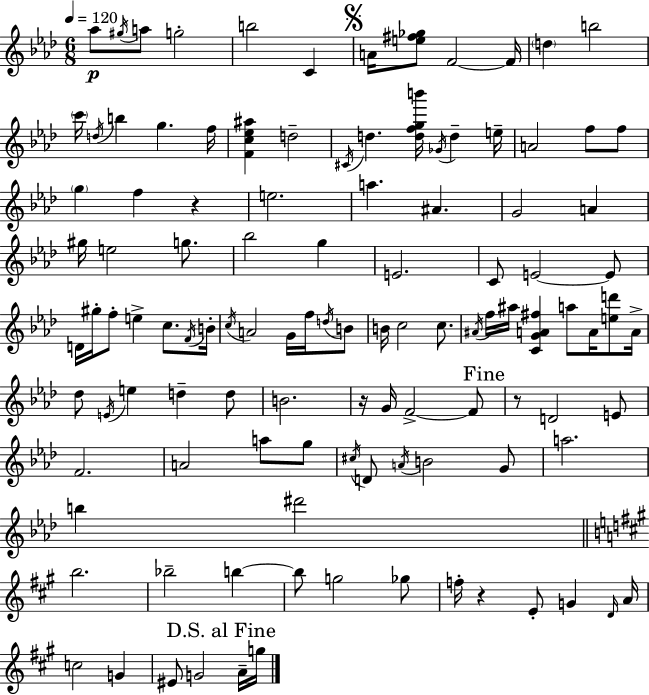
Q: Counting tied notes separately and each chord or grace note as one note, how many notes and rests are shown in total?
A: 112